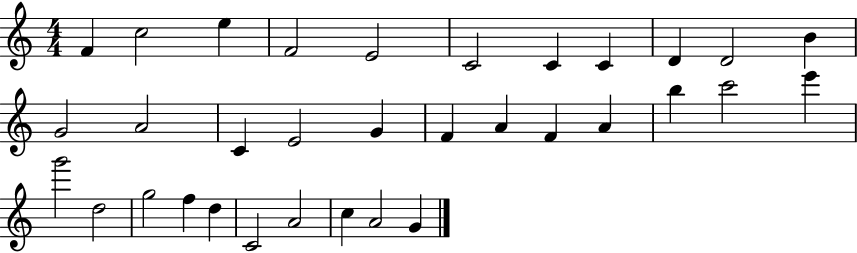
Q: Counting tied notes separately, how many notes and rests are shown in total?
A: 33